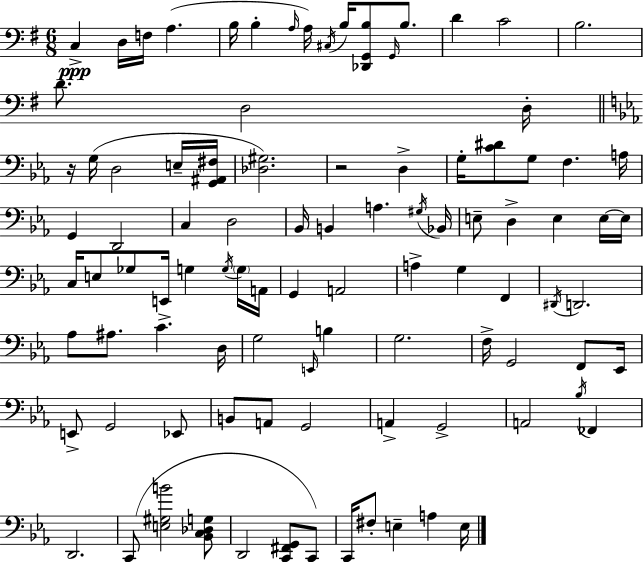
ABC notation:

X:1
T:
M:6/8
L:1/8
K:Em clef=bass
!ppp!!accent!C,2 D,/2 =F,/2 (A,3 | B,/2 .B,2 {A,/2} A,/2) {/^C,/2} B,/2 [_D,,G,,B,] {G,,/2} B,3/2 | D2 C4 | B,6 |
D3/2 D,4 .D,/2 ||
K:Eb clef=bass
z/2 (G,/2 D,4 !tenuto!=E,/2 [G,,^A,,^F,]/2 | [_D,^G,]6) | z4 !accent!D,2 | .G,/2 [C^D] G, F,3 =A,/2 |
G,,2 D,,4 | C,2 D,4 | B,,/2 =B,,2 =A,3 {/^G,/2} _B,,/2 | !tenuto!=E, !accent!D,2 =E,2 =E,/2- =E,/2 |
C,/2 =E, _G, !accent!=E,,/2 =G,2 {/=G,/2} =G,/2 =A,,/2 | G,,2 =A,,4 | !accent!=A,2 G,2 F,,2 | {/^D,,/2} =D,,6 |
A, ^A,3/2 C3 D,/2 | G,4 {=E,,/2} =B,2 | G,6 | !accent!F,/2 G,,4 F,, E,,/2 |
!accent!=E,, G,,4 _E,, | =B,, =A,, G,,4 | !accent!=A,,2 !accent!G,,4 | =A,,4 {/B,/2} _F,,2 |
D,,6 | (C,, [=E,^G,=B]4 [_B,,C,_D,=G,] | D,,4 [C,,^F,,G,,] C,,) | C,,/2 .^F, !tenuto!=E,2 =A,2 =E,/2 |]